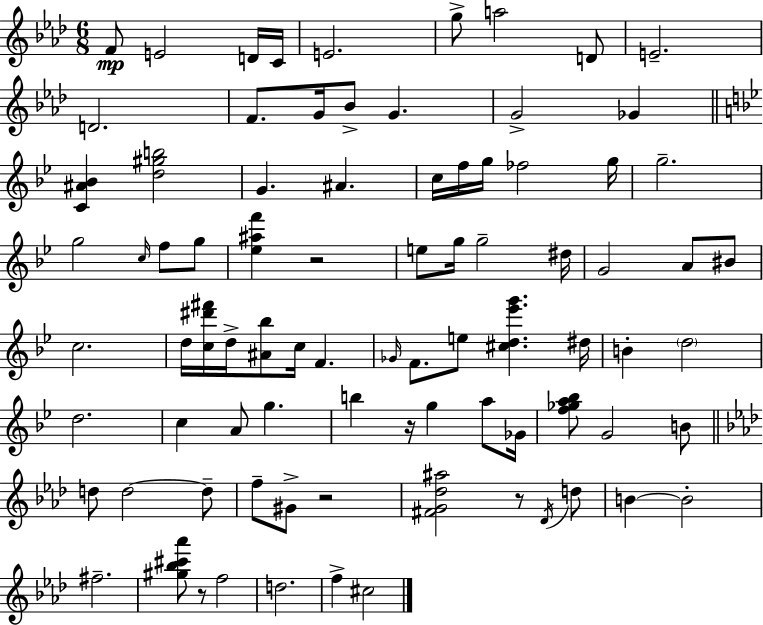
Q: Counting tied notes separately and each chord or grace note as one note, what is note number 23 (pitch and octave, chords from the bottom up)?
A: G5